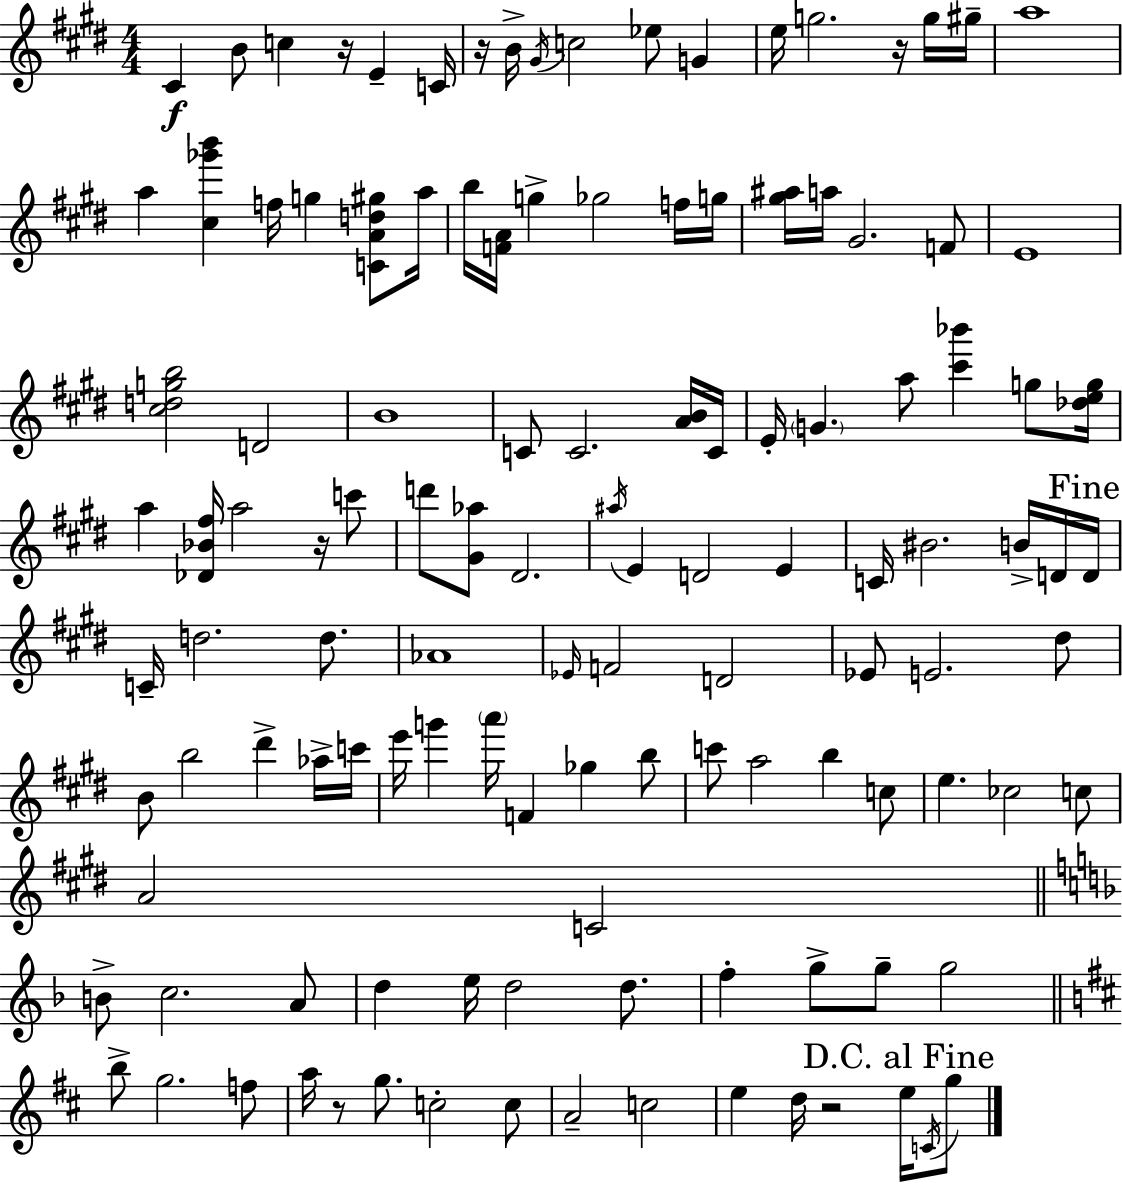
X:1
T:
M:4/4
L:1/8
K:E
!f!C2 B =c2 z/2 !tenuto!E2 =C/2 | z/2 !accent!B/2 {/G/2} =c4 _e =G2 | e/2 =g6 z/2 =g/2 !tenuto!^g/2 | a8 |
a2 [c_g'b']2 =f/2 =g2 [=CA=d^g] a/2 | b/2 [=FA]/2 !accent!=g2 _g4 =f/2 =g/2 | [g^a]/2 =a/2 G6 =F | E8 |
[c=d=gb]4 =D4 | B8 | =C =C6 [AB]/2 =C/2 | .E/2 =G3 a [c'_b']2 =g [_de=g]/2 |
a2 [_D_Bf]/2 a4 z/2 =c' | =d' [G_a] ^D6 | {/^a/2} E2 =D4 E2 | =C/2 ^B6 !accent!=B/2 =D/2 =D/2 "^Fine"|
!tenuto!=C/2 =d6 =d3/2 | _A8 | {_E/2} =F4 =D4 | _E =E6 d |
B b4 !accent!d'2 !accent!_a/2 =c'/2 | e'/2 =g'2 a'/2 =F2 _g2 b | =c' a4 b2 =c | e3 _c4 =c |
A4 =C4 ||
K:F
!accent!=B c6 A | d2 e/2 d4 d3/2 | .f2 !accent!g !tenuto!g g4 ||
K:D
!accent!b g6 =f | a/2 z g3/2 .=c4 =c | !tenuto!A4 =c4 | e2 d/2 z4 e/2 {/=C/2} g "^D.C. al Fine"|]